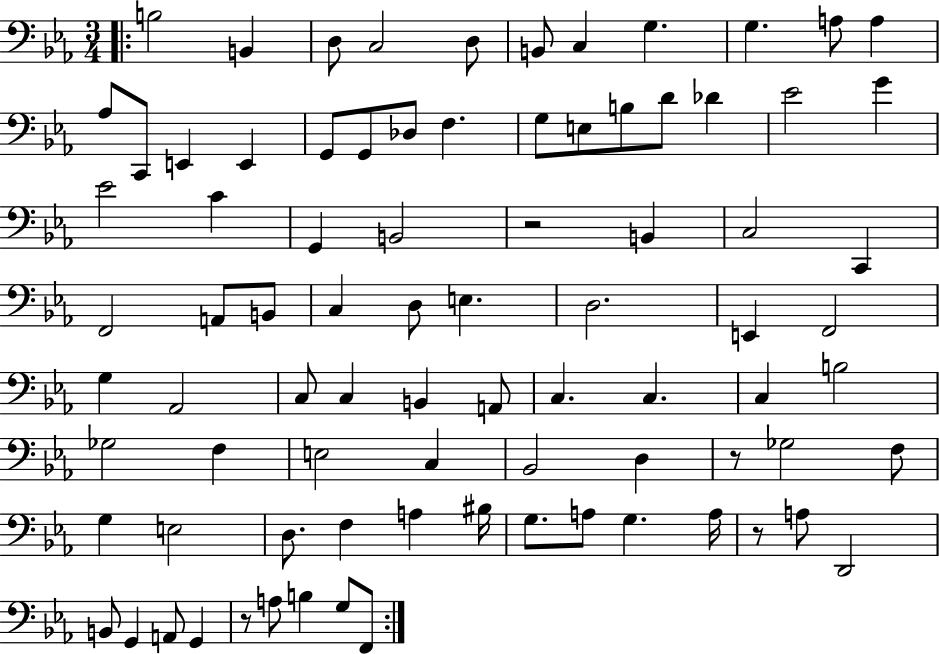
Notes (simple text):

B3/h B2/q D3/e C3/h D3/e B2/e C3/q G3/q. G3/q. A3/e A3/q Ab3/e C2/e E2/q E2/q G2/e G2/e Db3/e F3/q. G3/e E3/e B3/e D4/e Db4/q Eb4/h G4/q Eb4/h C4/q G2/q B2/h R/h B2/q C3/h C2/q F2/h A2/e B2/e C3/q D3/e E3/q. D3/h. E2/q F2/h G3/q Ab2/h C3/e C3/q B2/q A2/e C3/q. C3/q. C3/q B3/h Gb3/h F3/q E3/h C3/q Bb2/h D3/q R/e Gb3/h F3/e G3/q E3/h D3/e. F3/q A3/q B#3/s G3/e. A3/e G3/q. A3/s R/e A3/e D2/h B2/e G2/q A2/e G2/q R/e A3/e B3/q G3/e F2/e